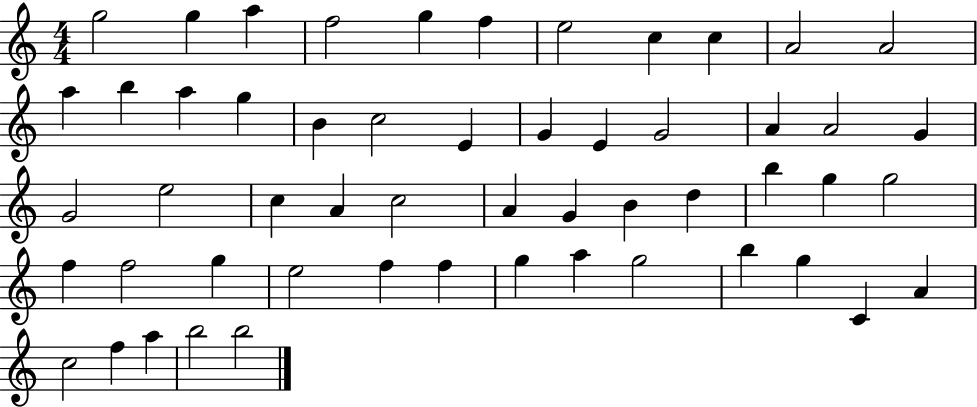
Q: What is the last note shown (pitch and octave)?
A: B5